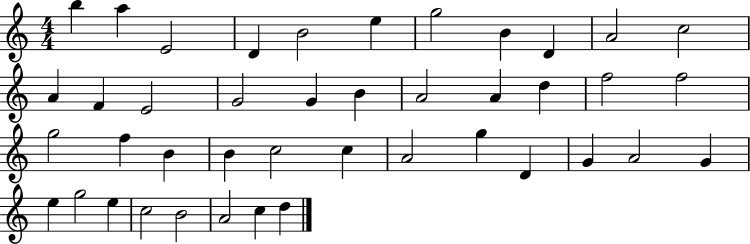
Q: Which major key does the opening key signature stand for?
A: C major